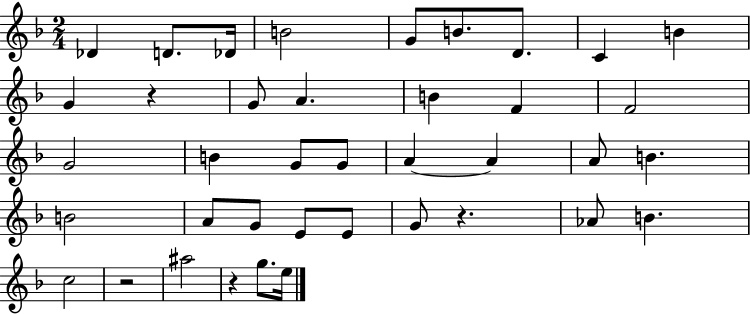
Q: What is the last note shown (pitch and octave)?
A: E5